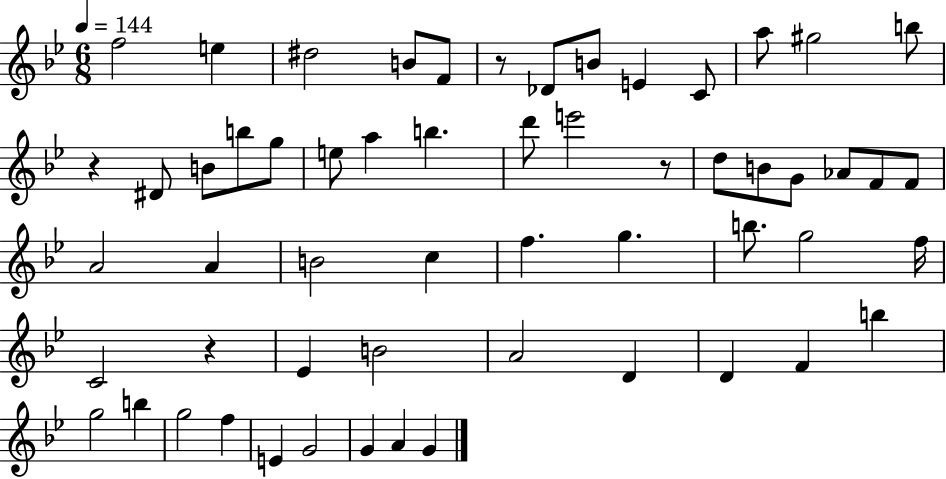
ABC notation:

X:1
T:
M:6/8
L:1/8
Q:1/4=144
K:Bb
f4 =e2 | ^d4 =B F | z _D =B =E2 C | a ^g4 =b |
z2 ^D =B =b g | =e a2 =b3 | d' =e'4 z | d =B G _A F F |
A4 A2 | =B4 c2 | f3 g3 | =b3/2 g4 f/2 |
C4 z2 | E2 =B4 | A4 D2 | D2 F2 =b2 |
g4 =b2 | g4 f2 | =E2 G4 | G2 A2 G2 |]